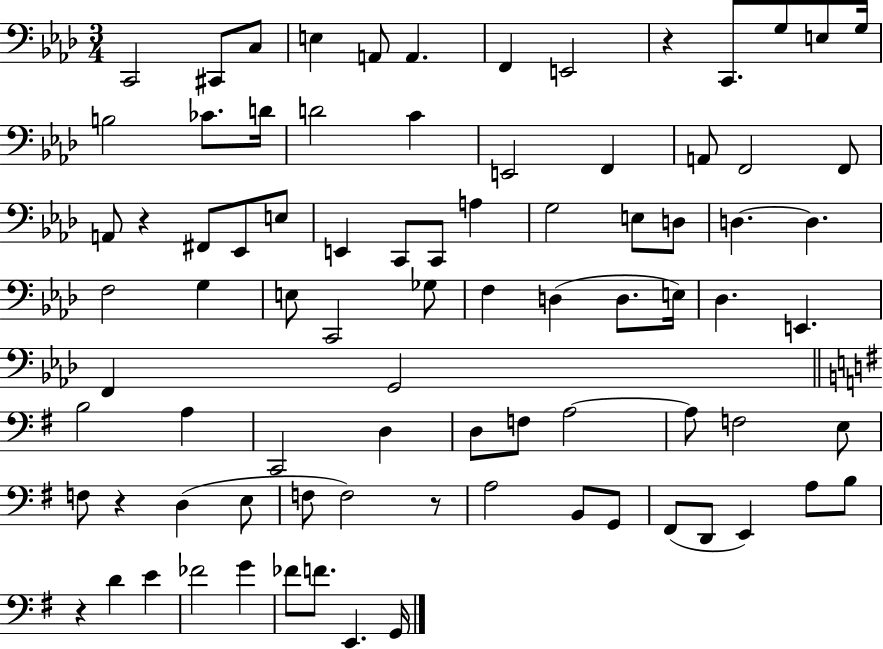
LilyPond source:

{
  \clef bass
  \numericTimeSignature
  \time 3/4
  \key aes \major
  c,2 cis,8 c8 | e4 a,8 a,4. | f,4 e,2 | r4 c,8. g8 e8 g16 | \break b2 ces'8. d'16 | d'2 c'4 | e,2 f,4 | a,8 f,2 f,8 | \break a,8 r4 fis,8 ees,8 e8 | e,4 c,8 c,8 a4 | g2 e8 d8 | d4.~ d4. | \break f2 g4 | e8 c,2 ges8 | f4 d4( d8. e16) | des4. e,4. | \break f,4 g,2 | \bar "||" \break \key g \major b2 a4 | c,2 d4 | d8 f8 a2~ | a8 f2 e8 | \break f8 r4 d4( e8 | f8 f2) r8 | a2 b,8 g,8 | fis,8( d,8 e,4) a8 b8 | \break r4 d'4 e'4 | fes'2 g'4 | fes'8 f'8. e,4. g,16 | \bar "|."
}